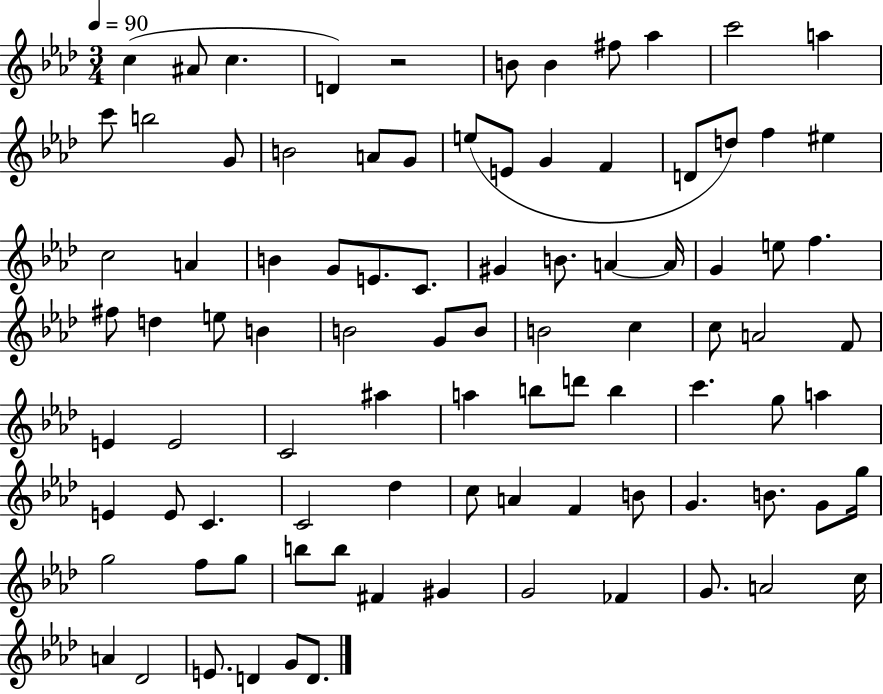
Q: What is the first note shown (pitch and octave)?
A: C5